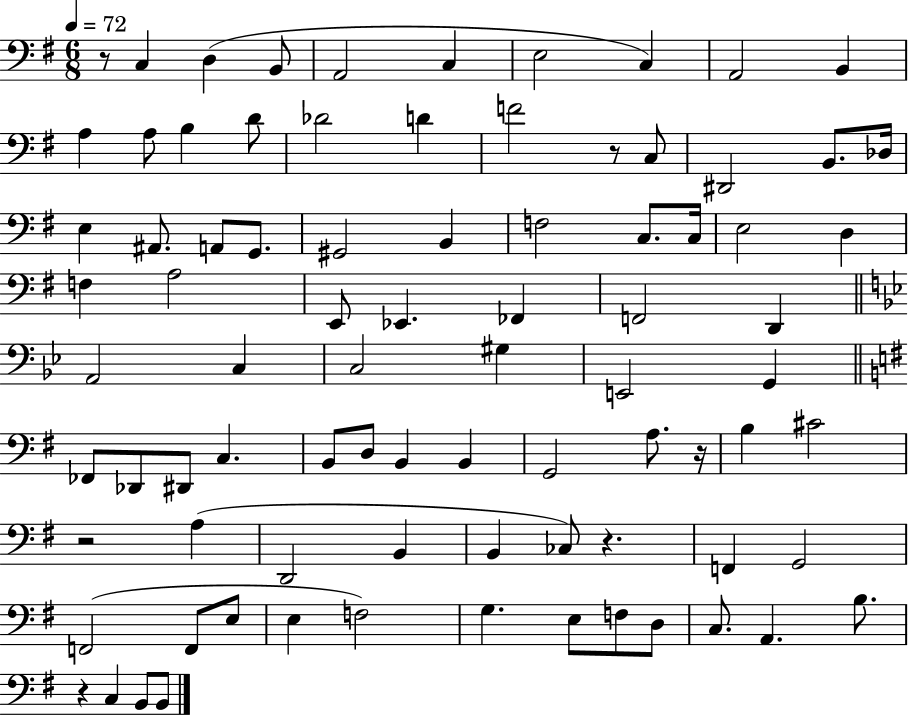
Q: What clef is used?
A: bass